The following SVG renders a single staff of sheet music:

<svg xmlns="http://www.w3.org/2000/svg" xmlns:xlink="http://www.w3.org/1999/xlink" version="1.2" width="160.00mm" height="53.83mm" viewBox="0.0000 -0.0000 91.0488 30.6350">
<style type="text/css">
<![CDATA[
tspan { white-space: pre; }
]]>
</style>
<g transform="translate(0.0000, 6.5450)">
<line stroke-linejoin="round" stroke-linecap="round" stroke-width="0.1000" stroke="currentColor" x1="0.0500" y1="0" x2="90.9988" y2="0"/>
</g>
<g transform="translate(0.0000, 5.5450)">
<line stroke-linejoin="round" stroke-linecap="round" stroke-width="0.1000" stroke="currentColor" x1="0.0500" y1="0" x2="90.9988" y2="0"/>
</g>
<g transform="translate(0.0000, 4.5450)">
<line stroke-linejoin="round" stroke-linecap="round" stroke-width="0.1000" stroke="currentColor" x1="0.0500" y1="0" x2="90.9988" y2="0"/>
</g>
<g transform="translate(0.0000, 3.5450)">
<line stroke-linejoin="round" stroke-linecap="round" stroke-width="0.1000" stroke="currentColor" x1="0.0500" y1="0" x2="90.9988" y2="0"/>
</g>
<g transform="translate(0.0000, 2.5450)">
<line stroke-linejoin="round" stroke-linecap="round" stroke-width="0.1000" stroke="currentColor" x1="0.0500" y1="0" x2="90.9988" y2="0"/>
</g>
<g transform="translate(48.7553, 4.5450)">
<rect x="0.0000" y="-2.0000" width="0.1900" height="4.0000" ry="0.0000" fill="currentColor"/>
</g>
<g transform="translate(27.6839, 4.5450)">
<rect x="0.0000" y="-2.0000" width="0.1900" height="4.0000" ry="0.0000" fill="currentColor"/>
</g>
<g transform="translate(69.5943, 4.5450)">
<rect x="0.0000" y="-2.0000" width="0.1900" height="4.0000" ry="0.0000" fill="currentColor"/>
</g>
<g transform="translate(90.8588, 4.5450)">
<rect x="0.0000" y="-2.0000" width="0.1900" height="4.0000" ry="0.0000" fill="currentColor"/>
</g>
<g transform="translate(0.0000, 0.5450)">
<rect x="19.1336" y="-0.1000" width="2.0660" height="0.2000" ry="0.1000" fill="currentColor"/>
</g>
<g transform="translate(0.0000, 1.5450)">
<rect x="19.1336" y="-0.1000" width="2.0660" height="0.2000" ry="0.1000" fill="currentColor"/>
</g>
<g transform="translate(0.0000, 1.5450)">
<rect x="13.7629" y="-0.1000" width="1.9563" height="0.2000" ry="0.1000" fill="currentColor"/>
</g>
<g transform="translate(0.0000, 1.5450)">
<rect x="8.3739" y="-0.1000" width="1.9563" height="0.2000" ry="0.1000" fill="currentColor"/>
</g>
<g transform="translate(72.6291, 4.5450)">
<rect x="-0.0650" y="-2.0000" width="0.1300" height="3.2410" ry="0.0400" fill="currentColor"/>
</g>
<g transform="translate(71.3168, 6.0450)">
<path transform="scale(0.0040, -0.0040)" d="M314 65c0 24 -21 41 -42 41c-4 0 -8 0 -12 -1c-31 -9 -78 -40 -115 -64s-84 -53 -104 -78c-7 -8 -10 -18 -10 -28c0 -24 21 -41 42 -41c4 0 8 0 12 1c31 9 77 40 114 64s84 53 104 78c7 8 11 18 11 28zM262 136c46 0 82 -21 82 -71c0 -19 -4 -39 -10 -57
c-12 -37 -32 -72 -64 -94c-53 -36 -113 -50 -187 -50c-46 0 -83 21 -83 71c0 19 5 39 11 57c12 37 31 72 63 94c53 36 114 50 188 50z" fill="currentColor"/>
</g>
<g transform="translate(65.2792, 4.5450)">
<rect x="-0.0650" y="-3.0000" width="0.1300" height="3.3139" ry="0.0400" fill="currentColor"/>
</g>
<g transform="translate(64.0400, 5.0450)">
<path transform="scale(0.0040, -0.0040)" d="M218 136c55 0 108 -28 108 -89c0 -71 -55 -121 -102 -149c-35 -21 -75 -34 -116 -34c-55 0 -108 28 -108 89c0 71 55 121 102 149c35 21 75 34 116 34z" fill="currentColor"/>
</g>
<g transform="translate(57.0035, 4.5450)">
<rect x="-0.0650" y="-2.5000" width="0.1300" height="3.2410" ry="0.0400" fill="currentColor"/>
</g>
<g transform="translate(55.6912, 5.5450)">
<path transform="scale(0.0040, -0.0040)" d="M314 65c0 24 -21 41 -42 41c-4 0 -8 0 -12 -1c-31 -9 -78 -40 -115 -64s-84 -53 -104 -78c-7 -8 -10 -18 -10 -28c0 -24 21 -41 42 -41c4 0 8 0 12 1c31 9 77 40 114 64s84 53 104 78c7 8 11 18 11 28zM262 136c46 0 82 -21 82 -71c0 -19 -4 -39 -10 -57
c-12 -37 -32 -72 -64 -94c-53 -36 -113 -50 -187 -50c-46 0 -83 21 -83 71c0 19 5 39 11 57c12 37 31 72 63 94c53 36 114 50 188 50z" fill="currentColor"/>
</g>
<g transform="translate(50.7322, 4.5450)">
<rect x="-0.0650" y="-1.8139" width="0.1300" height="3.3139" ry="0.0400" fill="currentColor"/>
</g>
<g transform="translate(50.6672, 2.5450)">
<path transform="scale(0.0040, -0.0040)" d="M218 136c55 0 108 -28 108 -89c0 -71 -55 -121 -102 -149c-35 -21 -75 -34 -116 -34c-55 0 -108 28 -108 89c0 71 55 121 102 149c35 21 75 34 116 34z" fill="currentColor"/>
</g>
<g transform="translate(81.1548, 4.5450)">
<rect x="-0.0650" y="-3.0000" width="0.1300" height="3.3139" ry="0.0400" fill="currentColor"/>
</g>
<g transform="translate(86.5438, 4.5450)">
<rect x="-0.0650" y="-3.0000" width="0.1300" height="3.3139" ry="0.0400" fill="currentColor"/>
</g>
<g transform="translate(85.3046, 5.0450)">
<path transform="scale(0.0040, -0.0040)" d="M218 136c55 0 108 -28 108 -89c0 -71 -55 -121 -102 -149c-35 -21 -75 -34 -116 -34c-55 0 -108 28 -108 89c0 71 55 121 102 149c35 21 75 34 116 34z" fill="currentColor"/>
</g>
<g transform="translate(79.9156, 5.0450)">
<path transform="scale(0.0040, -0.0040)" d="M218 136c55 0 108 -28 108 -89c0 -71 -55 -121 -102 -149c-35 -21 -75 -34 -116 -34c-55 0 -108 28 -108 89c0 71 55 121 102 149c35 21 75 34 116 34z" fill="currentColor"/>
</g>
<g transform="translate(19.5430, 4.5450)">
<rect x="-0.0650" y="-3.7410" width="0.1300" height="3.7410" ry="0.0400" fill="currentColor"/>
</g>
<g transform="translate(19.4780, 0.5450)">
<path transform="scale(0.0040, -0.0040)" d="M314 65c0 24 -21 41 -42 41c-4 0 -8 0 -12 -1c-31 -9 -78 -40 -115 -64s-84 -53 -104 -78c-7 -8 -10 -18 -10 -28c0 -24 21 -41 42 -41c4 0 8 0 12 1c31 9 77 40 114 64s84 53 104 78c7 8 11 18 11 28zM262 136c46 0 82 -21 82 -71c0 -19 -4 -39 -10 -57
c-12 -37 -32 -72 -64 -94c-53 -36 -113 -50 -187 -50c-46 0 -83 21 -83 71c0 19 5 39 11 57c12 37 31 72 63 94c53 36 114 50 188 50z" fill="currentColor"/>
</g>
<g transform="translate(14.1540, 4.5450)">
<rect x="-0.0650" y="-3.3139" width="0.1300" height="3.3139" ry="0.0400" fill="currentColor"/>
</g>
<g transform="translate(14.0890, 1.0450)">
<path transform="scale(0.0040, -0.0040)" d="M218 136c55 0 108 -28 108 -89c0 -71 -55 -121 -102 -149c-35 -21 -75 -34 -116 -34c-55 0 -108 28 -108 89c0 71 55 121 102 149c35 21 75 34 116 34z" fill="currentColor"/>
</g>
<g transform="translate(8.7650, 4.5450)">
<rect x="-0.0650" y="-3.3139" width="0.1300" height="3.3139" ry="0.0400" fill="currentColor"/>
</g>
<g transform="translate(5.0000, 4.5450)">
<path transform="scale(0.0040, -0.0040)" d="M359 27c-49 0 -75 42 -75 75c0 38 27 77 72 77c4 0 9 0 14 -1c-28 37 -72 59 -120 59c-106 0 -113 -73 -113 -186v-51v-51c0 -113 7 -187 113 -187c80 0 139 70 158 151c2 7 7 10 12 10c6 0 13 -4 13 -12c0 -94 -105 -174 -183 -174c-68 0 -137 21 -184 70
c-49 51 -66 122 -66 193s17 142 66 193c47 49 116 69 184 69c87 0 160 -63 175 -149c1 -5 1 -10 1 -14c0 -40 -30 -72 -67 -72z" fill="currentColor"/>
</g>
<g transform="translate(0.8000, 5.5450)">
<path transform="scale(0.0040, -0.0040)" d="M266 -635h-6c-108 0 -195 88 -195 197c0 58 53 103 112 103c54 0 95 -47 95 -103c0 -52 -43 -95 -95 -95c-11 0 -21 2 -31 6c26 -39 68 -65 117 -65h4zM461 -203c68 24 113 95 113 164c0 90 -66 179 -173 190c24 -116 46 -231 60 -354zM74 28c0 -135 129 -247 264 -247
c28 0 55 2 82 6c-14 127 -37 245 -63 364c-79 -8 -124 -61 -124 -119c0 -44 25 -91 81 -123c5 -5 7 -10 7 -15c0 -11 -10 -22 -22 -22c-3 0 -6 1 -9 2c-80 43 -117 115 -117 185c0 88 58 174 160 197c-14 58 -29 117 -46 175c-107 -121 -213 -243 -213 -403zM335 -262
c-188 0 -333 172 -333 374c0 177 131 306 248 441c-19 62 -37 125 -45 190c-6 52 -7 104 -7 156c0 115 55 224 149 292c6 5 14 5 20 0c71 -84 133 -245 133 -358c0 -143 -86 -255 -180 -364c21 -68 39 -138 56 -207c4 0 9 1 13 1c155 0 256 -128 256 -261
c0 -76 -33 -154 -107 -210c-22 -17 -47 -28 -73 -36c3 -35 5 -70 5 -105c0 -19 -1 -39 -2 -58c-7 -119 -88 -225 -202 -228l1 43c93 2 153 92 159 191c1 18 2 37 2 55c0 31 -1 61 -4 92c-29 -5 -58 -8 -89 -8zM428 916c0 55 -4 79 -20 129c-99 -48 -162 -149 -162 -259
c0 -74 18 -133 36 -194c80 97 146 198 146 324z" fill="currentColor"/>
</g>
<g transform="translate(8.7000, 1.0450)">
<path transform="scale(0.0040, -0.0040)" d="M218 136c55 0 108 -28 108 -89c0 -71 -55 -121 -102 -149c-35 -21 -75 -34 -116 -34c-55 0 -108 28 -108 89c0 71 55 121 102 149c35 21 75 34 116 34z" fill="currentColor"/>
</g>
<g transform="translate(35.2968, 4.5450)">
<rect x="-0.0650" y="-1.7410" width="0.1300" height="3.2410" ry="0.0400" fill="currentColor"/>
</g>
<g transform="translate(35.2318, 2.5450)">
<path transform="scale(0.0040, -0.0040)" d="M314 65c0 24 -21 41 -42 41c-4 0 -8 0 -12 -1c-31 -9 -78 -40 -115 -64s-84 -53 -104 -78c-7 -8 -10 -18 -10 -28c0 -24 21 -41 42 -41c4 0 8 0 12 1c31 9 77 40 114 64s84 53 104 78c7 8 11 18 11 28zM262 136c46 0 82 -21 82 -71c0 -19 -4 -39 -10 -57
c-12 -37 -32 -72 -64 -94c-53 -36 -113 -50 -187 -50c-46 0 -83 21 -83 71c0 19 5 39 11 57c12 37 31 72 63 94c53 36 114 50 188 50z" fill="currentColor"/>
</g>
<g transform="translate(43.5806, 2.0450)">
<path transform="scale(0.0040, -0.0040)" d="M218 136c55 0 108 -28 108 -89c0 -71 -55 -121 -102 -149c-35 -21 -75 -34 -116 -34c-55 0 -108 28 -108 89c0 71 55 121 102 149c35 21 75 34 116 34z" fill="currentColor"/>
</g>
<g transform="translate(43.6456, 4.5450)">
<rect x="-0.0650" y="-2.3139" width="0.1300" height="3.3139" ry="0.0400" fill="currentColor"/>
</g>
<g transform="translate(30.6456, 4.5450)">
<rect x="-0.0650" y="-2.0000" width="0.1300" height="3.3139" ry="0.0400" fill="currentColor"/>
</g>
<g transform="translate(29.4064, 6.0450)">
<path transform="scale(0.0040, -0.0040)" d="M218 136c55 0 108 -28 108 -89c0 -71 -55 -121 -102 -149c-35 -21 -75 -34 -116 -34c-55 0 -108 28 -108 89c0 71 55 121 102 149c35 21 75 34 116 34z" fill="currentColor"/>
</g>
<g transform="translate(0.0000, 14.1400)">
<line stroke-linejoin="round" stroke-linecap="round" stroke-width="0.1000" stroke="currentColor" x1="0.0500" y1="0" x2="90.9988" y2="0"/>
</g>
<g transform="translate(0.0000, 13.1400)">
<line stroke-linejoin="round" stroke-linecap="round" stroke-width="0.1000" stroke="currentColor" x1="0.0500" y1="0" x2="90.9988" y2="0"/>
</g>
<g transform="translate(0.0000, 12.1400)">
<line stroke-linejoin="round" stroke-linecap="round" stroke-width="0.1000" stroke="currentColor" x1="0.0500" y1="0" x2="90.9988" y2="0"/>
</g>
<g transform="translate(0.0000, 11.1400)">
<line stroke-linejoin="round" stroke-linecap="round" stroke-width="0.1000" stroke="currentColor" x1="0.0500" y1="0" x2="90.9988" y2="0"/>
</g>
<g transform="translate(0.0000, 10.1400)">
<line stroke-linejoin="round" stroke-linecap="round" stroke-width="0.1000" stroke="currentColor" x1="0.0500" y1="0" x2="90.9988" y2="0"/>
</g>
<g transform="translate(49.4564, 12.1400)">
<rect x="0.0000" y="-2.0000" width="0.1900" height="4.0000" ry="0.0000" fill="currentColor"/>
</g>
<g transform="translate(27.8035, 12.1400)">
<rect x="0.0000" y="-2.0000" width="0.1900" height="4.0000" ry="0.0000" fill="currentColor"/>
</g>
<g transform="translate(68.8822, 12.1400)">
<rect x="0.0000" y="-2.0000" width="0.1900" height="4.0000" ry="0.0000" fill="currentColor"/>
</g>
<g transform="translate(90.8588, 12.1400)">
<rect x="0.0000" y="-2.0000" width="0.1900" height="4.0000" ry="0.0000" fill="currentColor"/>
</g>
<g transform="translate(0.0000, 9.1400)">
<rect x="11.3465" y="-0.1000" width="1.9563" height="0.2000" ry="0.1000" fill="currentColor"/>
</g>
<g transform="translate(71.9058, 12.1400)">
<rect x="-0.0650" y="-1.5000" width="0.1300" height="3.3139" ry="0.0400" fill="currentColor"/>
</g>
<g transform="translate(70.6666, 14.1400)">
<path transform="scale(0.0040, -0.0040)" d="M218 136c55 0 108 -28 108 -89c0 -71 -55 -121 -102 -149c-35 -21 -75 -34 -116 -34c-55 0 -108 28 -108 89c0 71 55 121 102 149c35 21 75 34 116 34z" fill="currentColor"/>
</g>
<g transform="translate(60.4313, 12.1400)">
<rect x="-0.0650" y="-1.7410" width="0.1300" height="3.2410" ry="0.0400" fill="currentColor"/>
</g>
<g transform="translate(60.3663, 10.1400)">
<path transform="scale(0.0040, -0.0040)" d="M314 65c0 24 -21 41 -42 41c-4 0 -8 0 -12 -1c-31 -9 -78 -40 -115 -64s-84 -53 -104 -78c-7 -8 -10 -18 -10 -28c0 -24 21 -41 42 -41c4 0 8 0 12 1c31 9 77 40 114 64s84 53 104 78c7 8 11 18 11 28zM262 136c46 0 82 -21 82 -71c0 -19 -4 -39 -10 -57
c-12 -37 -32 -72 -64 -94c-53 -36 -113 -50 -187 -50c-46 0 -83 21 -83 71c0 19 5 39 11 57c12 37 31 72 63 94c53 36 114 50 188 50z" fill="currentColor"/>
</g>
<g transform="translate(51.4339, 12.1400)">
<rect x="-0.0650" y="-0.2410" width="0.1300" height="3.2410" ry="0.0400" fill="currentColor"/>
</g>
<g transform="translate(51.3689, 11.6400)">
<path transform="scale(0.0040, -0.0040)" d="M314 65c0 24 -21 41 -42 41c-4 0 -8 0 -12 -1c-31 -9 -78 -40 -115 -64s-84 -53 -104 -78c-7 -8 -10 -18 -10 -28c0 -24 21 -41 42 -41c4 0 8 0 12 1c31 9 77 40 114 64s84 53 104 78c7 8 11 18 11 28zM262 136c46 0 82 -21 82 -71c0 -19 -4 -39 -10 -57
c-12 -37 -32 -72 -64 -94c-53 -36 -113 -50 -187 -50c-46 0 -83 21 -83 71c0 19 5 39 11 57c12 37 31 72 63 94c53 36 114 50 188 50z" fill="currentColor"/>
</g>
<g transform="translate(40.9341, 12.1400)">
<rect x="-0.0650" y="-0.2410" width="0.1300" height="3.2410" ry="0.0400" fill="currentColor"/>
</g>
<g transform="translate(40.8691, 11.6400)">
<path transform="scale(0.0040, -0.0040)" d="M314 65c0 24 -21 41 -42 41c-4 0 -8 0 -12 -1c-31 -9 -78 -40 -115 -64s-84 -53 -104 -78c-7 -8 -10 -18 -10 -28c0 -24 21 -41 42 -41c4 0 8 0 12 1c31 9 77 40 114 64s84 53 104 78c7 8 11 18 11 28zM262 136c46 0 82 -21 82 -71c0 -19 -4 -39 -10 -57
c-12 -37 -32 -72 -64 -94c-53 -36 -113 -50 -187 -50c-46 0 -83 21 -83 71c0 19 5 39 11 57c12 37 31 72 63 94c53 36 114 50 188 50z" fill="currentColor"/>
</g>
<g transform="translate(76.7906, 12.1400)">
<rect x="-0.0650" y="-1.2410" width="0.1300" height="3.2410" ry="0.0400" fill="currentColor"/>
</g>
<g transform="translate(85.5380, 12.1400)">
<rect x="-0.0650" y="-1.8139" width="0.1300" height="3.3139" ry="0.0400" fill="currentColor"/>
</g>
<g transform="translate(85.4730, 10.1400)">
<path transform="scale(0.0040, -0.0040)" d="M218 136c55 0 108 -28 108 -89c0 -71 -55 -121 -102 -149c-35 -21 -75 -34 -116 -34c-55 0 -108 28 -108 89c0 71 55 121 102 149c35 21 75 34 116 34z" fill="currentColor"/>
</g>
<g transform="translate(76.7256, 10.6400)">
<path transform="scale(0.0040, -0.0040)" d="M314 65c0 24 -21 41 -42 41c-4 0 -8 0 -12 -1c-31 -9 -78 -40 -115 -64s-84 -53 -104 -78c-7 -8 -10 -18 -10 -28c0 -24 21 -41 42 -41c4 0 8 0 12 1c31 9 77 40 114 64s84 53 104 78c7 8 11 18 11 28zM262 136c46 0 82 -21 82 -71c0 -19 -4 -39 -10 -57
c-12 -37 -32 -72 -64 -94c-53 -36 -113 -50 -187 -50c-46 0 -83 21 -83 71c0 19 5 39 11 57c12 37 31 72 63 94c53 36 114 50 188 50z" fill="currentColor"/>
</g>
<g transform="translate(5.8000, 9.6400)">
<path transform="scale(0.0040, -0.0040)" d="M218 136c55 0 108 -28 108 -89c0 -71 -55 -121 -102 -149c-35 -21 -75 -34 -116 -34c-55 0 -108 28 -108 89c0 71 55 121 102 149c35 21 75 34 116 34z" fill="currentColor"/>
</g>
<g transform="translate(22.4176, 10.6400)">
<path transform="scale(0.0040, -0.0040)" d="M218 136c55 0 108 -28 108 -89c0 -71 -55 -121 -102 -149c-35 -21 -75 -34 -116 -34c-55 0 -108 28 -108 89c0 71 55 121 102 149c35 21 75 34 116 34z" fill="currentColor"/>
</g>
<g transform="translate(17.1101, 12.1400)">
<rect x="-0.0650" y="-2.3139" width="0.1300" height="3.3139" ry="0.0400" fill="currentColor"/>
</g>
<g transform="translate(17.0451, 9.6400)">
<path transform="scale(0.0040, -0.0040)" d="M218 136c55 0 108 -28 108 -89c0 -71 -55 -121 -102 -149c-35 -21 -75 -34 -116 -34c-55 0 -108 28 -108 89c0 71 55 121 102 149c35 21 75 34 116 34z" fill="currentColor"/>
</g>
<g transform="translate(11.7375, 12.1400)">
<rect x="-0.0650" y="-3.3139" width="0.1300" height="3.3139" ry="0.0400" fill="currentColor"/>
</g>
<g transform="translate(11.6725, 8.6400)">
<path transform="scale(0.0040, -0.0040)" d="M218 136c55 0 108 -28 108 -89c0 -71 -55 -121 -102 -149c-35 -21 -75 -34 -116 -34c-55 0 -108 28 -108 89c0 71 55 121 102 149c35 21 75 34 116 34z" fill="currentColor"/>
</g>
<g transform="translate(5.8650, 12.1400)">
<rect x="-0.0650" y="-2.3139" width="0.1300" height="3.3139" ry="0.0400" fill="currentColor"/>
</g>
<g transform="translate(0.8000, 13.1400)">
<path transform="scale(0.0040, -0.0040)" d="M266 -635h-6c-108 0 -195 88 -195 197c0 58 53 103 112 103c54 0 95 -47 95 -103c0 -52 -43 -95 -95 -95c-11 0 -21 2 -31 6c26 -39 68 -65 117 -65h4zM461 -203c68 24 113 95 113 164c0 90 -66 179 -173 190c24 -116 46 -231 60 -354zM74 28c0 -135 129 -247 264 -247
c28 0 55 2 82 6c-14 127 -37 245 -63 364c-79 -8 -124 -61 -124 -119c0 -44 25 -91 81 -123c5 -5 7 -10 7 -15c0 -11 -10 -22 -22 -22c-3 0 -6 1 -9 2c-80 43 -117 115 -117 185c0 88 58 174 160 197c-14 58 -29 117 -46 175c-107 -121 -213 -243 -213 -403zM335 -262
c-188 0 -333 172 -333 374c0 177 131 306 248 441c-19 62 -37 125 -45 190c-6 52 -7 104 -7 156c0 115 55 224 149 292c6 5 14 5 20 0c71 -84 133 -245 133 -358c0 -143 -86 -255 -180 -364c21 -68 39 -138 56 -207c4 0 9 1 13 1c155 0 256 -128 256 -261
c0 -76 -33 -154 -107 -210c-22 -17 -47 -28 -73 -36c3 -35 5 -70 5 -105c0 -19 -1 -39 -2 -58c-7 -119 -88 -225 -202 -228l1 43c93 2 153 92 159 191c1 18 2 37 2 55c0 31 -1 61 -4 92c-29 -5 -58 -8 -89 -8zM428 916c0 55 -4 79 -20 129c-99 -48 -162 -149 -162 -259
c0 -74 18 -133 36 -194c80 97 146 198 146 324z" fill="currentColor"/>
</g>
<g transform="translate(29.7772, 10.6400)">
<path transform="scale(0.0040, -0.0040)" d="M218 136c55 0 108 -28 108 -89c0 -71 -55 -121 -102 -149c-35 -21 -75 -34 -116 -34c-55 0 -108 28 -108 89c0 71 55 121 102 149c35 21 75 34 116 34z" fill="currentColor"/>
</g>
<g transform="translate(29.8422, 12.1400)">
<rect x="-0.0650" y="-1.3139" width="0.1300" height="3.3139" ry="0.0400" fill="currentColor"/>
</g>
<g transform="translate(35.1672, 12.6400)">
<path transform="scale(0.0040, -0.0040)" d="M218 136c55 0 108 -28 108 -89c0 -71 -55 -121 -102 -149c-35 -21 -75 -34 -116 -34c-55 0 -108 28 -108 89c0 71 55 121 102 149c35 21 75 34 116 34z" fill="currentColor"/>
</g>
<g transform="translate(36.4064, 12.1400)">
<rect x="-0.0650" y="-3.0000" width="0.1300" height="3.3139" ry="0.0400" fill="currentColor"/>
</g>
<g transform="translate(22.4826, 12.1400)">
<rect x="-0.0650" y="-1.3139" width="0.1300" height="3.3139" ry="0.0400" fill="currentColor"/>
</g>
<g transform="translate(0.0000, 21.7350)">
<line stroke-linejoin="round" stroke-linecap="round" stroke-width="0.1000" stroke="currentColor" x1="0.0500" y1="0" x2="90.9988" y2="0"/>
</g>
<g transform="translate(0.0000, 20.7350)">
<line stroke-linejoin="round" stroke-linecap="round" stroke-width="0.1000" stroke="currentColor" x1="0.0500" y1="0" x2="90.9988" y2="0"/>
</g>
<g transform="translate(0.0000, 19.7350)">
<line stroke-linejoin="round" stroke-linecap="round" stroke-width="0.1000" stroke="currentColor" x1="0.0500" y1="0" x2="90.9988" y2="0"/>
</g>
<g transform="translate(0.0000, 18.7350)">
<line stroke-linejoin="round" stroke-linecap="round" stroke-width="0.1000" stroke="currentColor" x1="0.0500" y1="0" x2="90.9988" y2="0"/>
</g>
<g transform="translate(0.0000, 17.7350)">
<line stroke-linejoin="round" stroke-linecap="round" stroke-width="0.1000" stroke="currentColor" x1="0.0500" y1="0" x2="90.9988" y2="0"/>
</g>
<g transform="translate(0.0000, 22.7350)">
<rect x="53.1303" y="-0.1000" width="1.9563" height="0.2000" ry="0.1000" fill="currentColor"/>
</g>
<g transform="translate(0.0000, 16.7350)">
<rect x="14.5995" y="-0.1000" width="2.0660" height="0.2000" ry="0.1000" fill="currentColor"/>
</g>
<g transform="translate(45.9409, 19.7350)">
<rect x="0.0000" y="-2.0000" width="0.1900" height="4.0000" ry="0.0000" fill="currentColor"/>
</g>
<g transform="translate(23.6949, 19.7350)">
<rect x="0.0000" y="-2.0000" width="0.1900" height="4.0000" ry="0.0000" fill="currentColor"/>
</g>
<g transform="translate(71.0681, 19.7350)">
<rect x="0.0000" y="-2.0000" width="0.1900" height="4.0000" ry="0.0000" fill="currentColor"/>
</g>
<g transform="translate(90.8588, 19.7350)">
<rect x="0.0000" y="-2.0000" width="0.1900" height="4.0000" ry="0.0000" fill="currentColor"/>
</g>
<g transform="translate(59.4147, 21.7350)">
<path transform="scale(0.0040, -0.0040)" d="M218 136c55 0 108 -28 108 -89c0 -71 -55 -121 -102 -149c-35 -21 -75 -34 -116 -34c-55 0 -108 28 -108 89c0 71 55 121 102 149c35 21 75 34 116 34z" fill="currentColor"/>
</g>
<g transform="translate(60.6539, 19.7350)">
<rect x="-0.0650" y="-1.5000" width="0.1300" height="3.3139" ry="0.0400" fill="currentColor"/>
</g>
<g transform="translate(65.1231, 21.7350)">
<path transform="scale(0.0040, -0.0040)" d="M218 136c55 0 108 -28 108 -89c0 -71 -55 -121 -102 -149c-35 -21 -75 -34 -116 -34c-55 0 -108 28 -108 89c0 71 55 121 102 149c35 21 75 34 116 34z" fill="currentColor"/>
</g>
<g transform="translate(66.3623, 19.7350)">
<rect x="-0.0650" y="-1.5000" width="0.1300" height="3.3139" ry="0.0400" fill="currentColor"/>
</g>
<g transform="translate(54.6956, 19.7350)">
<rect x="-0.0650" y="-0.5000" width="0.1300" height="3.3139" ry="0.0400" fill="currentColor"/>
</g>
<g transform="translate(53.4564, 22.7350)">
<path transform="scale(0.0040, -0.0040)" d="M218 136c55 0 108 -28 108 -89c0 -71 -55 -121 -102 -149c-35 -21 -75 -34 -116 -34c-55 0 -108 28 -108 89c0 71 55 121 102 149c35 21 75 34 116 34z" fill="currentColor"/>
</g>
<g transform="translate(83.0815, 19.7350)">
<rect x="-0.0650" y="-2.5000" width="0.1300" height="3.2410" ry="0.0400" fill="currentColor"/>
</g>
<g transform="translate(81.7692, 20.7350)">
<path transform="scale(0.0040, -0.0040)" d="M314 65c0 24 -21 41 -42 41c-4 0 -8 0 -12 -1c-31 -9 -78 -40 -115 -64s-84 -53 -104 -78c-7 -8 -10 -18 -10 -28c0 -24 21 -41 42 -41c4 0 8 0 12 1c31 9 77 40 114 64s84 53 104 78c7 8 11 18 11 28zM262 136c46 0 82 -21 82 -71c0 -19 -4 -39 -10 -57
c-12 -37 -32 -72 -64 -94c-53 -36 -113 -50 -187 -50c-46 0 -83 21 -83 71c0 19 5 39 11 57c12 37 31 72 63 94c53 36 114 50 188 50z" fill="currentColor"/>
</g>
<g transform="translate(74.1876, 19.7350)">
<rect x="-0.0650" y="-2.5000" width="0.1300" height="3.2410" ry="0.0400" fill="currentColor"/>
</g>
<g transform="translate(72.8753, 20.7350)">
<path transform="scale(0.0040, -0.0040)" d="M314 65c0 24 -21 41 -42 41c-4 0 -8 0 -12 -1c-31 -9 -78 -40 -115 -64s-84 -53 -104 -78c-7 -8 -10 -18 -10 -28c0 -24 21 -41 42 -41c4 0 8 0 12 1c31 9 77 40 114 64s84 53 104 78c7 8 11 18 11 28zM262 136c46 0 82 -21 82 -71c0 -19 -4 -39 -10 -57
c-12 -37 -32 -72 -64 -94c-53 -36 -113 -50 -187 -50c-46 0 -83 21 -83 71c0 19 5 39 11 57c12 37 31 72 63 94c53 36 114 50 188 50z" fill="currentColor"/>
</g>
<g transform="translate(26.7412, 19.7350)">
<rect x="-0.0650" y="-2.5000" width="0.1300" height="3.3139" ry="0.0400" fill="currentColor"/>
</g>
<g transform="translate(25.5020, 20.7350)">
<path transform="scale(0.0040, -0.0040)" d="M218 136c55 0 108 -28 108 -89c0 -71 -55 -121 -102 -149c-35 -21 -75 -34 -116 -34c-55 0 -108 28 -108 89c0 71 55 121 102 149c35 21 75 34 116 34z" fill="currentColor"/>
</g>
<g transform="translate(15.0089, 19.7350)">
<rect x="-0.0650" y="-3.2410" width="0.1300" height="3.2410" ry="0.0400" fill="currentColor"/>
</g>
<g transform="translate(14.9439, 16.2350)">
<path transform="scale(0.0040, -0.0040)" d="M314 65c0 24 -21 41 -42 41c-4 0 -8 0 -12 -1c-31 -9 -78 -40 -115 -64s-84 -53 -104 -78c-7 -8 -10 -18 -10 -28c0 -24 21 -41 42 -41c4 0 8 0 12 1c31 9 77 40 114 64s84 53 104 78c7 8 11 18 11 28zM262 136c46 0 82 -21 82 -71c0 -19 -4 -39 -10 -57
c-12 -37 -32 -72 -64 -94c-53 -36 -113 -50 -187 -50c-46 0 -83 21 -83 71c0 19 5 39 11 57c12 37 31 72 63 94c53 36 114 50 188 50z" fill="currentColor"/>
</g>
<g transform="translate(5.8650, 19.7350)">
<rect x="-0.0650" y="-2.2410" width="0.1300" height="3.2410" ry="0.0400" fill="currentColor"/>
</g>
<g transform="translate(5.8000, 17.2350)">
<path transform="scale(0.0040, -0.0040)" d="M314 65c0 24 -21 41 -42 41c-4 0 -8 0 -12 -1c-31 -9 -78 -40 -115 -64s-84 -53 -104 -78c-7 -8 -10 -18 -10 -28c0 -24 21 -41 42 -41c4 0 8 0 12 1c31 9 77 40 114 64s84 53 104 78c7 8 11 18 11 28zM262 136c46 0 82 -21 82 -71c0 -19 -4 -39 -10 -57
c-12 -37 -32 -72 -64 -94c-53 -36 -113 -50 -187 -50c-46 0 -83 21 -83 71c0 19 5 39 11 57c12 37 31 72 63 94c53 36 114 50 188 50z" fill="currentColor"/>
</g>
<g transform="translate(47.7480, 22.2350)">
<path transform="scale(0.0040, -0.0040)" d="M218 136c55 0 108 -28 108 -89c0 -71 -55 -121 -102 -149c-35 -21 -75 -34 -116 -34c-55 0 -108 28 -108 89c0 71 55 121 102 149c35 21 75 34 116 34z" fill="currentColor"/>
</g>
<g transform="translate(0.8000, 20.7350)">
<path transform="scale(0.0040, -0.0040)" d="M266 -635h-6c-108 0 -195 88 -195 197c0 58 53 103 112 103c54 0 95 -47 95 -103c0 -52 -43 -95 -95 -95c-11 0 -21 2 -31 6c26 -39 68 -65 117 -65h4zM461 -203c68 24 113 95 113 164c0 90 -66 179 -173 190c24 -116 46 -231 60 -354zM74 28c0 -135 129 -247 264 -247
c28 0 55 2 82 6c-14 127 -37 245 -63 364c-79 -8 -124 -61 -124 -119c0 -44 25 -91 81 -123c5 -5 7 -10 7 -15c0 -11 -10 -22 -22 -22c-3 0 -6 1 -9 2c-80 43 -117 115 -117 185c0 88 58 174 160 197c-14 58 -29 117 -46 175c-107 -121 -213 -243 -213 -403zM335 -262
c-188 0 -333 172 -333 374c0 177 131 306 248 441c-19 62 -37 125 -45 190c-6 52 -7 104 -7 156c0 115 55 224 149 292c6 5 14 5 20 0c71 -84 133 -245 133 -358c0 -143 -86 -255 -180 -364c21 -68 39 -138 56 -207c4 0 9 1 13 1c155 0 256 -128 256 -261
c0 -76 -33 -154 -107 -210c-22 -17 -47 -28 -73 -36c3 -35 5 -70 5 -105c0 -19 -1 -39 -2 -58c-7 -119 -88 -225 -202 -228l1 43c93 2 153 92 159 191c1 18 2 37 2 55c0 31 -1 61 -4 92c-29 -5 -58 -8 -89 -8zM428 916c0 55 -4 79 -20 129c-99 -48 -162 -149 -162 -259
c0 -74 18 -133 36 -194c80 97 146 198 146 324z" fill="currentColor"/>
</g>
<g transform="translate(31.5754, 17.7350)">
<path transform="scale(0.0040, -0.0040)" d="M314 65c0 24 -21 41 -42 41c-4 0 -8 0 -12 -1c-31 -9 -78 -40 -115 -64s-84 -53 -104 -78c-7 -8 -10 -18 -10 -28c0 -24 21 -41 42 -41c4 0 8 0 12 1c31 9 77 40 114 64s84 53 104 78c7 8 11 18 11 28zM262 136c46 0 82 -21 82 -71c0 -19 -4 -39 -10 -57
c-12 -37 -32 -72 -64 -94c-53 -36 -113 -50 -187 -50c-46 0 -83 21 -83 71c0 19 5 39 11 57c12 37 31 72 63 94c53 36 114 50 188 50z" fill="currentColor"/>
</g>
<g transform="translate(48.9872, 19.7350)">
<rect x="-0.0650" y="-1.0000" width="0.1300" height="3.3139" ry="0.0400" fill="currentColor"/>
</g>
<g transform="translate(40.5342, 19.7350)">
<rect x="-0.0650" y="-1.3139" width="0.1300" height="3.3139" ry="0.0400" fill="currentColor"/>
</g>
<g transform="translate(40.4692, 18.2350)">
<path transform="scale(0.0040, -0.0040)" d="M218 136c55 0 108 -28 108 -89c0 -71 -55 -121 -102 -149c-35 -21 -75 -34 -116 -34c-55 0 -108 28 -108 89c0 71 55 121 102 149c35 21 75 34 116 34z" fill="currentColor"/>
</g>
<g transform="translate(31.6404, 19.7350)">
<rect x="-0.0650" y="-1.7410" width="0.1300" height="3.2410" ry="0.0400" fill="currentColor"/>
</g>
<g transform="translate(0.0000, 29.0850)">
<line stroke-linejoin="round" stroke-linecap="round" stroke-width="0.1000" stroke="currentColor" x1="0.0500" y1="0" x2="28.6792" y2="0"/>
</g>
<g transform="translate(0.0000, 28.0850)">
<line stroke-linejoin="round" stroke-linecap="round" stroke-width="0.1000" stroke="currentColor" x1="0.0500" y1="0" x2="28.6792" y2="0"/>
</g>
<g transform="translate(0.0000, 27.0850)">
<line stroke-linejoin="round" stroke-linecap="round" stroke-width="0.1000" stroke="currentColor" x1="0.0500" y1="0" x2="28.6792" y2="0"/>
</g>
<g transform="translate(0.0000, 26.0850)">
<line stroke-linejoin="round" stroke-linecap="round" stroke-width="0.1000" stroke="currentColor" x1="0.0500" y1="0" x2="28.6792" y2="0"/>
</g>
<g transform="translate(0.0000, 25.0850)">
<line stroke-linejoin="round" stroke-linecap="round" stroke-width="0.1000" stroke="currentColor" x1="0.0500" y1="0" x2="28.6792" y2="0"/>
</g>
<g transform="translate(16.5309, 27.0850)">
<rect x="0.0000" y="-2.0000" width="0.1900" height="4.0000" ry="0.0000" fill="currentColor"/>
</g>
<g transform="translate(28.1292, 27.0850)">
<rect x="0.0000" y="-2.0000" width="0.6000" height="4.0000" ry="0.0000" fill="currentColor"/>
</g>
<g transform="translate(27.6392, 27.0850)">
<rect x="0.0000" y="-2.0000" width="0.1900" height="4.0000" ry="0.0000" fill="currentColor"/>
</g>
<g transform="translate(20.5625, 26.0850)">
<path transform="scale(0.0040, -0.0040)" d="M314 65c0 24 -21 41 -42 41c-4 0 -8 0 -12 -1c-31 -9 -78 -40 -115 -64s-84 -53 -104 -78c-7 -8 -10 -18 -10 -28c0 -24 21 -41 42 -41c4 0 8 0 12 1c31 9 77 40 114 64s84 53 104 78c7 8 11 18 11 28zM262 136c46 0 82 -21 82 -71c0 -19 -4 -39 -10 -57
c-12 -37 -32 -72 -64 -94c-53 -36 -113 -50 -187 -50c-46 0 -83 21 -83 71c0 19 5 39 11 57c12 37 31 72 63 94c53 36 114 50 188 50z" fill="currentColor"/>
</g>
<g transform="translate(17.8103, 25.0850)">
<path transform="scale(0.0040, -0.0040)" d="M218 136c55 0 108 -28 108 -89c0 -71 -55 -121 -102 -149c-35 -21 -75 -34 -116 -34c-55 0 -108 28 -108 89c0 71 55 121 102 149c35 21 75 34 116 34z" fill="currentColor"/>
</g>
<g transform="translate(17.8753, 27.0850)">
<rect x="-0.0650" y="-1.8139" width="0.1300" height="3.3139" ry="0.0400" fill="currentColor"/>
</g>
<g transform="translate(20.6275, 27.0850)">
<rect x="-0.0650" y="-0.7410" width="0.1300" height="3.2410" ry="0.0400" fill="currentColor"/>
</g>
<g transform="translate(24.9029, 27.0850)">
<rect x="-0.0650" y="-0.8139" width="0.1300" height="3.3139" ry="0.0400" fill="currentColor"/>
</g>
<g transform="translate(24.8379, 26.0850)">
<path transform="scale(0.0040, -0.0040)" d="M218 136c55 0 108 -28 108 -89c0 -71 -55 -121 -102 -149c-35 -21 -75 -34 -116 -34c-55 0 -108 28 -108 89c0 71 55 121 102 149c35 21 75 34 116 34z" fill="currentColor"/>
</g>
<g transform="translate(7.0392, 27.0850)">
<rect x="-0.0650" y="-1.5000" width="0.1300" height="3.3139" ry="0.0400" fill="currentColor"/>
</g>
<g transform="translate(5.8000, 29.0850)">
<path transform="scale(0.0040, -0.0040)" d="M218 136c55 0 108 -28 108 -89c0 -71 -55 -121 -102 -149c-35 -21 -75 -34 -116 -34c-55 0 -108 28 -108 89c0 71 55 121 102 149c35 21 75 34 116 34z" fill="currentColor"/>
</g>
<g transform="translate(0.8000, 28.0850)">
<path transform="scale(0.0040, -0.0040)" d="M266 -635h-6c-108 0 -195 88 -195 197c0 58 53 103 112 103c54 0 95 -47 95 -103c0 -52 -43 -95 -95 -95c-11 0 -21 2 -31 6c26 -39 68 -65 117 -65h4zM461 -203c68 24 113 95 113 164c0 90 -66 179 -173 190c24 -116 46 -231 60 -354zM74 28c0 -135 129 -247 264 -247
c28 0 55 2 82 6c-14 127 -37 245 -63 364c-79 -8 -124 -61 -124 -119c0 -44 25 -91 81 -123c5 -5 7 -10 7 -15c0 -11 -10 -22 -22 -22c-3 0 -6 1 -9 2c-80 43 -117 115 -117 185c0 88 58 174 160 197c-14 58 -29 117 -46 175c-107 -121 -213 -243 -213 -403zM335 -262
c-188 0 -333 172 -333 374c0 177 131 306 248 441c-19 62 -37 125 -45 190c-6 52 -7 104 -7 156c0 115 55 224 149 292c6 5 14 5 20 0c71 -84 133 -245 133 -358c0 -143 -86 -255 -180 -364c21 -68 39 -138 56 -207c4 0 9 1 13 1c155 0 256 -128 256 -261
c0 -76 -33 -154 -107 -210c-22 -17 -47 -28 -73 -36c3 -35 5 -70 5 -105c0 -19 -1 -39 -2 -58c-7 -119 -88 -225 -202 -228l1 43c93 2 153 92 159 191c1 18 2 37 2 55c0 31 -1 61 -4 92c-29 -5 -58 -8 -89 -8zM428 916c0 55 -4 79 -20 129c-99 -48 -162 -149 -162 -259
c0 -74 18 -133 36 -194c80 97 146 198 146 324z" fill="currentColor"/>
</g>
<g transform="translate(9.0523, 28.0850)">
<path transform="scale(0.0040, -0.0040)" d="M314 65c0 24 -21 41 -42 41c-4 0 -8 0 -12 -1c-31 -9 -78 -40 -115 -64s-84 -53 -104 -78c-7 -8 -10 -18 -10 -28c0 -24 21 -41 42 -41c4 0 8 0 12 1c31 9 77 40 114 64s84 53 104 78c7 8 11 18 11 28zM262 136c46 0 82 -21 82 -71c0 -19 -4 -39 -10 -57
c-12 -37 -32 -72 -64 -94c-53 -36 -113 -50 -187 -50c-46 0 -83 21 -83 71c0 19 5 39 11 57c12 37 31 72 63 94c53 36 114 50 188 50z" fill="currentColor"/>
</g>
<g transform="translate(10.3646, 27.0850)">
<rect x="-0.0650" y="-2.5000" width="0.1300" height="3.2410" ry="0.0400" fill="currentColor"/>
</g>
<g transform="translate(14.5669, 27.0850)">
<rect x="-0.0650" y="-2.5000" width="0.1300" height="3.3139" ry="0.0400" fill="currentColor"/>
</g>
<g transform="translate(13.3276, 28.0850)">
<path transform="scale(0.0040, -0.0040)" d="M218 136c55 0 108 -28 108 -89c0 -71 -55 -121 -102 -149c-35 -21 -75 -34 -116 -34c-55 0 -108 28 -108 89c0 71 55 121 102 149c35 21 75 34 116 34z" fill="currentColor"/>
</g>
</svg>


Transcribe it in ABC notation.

X:1
T:
M:C
L:1/8
K:C
b2 b2 c'4 | F2 f4 g2 | f2 G4 A2 | F4 A2 A2 |
g2 b2 g2 e2 | e2 A2 c4 | c4 f4 | E2 e4 f2 |
g4 b4 | G2 f4 e2 | D2 C2 E2 E2 | G4 G4 |
E2 G4 G2 | f2 d4 d2 |]